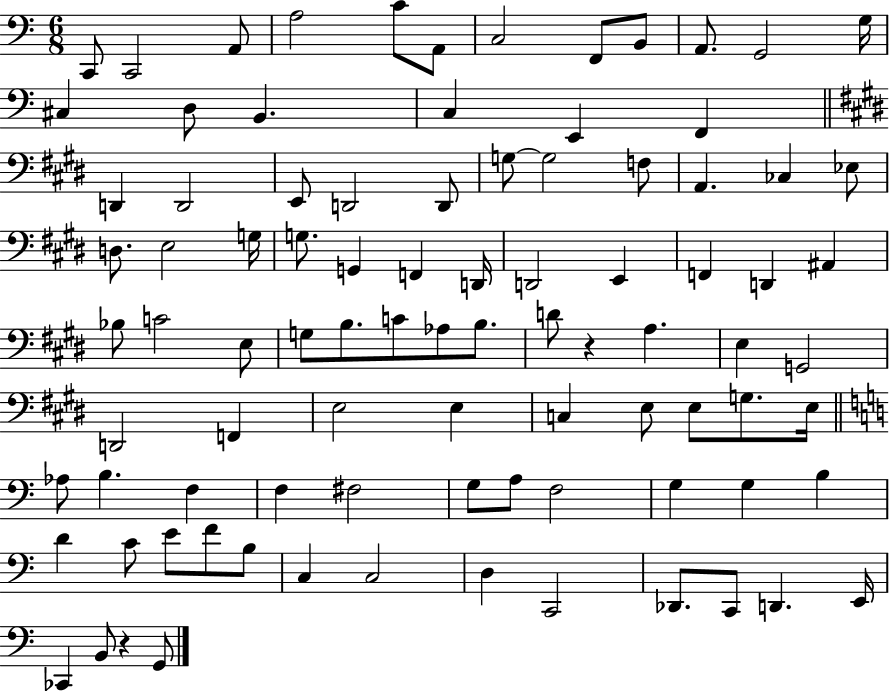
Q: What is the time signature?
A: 6/8